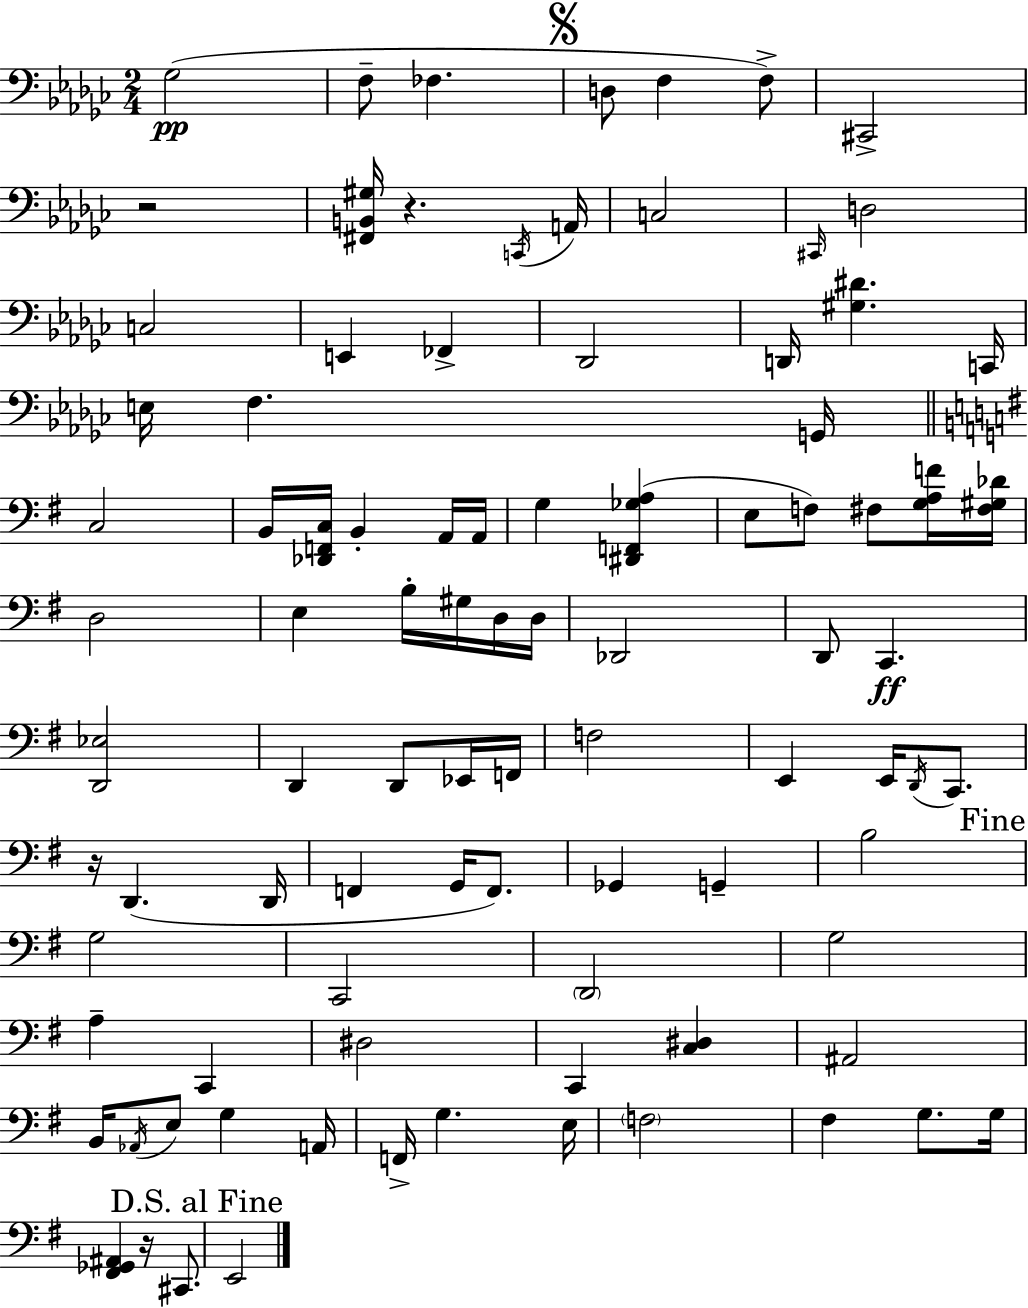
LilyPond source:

{
  \clef bass
  \numericTimeSignature
  \time 2/4
  \key ees \minor
  ges2(\pp | f8-- fes4. | \mark \markup { \musicglyph "scripts.segno" } d8 f4 f8->) | cis,2-> | \break r2 | <fis, b, gis>16 r4. \acciaccatura { c,16 } a,16 | c2 | \grace { cis,16 } d2 | \break c2 | e,4 fes,4-> | des,2 | d,16 <gis dis'>4. c,16 | \break e16 f4. g,16 | \bar "||" \break \key g \major c2 | b,16 <des, f, c>16 b,4-. a,16 a,16 | g4 <dis, f, ges a>4( | e8 f8) fis8 <g a f'>16 <fis gis des'>16 | \break d2 | e4 b16-. gis16 d16 d16 | des,2 | d,8 c,4.\ff | \break <d, ees>2 | d,4 d,8 ees,16 f,16 | f2 | e,4 e,16 \acciaccatura { d,16 } c,8. | \break r16 d,4.( d,16 | f,4 g,16 f,8.) | ges,4 g,4-- | b2 | \break \once \override Score.RehearsalMark.break-visibility = #begin-of-line-invisible \once \override Score.RehearsalMark.self-alignment-X = #RIGHT \mark "Fine" g2 | c,2 | \parenthesize d,2 | g2 | \break a4-- c,4 | dis2 | c,4 <c dis>4 | ais,2 | \break b,16 \acciaccatura { aes,16 } e8 g4 a,16 | f,16-> g4. e16 | \parenthesize f2 | fis4 g8. g16 | \break <fis, ges, ais,>4 r16 cis,8. | e,2 | \once \override Score.RehearsalMark.break-visibility = #begin-of-line-invisible \once \override Score.RehearsalMark.self-alignment-X = #RIGHT \mark "D.S. al Fine" \bar "|."
}